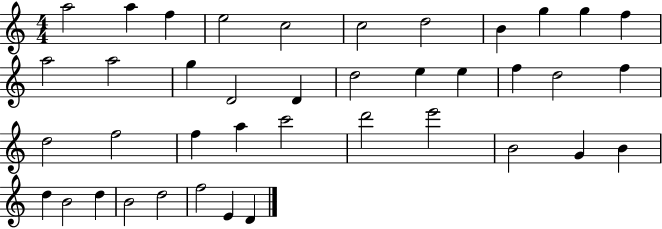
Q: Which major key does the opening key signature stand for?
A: C major